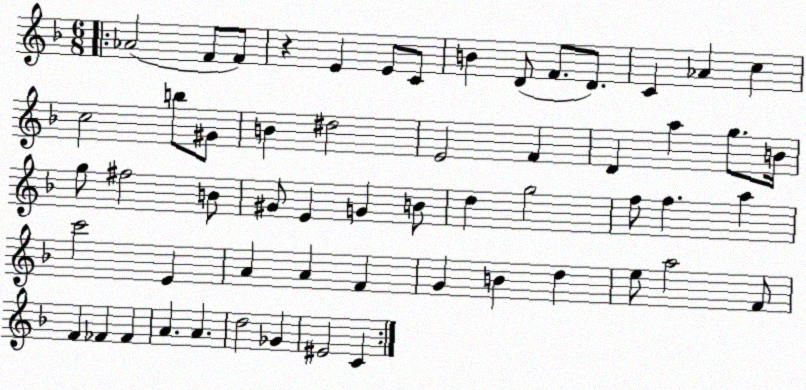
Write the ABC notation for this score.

X:1
T:
M:6/8
L:1/8
K:F
|: (_A4 F F) | z2 E2 E C | =B2 (D F3/2 D3/2) | C2 _A2 c2 |
c4 =b ^G | =B2 ^d4 | E4 F2 | D2 a2 g3/2 =B/2 |
g ^f4 =B | ^G E2 =G2 =B | d2 g4 | f f3 a2 |
c'4 E2 | A2 A2 F2 | G2 =B2 d2 | e a4 F |
F2 _F2 _F2 | A3 A3 | d4 _G2 | ^E4 C2 :|